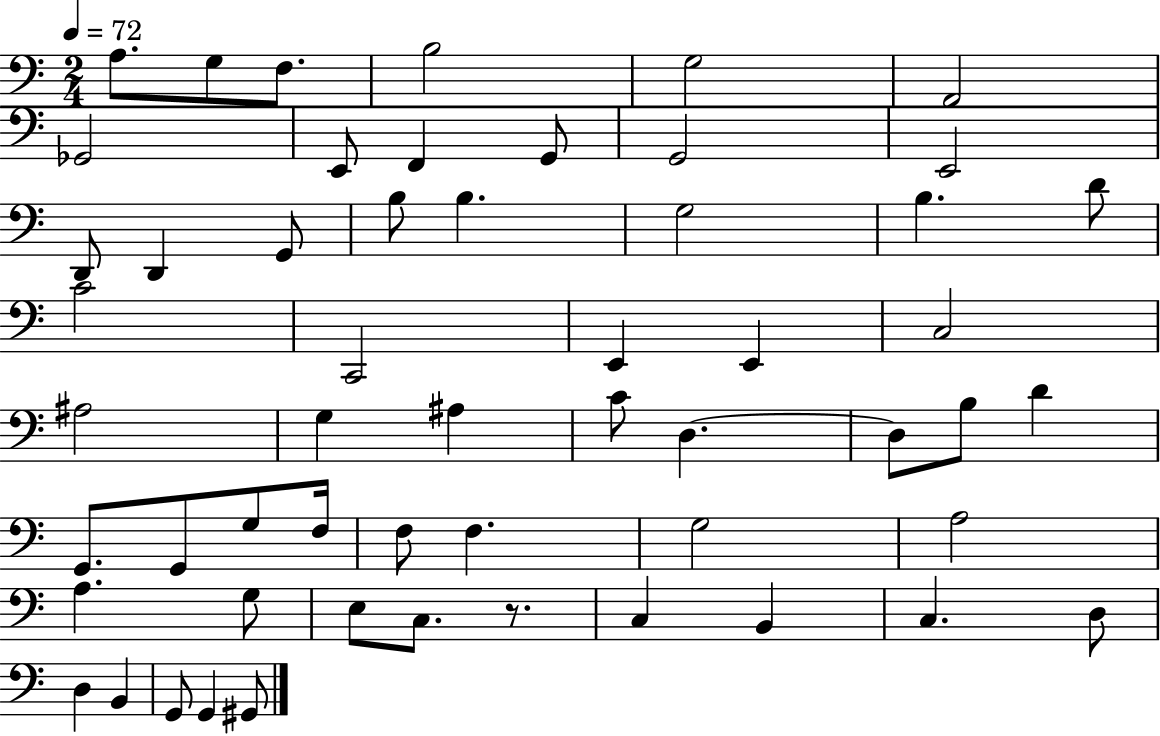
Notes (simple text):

A3/e. G3/e F3/e. B3/h G3/h A2/h Gb2/h E2/e F2/q G2/e G2/h E2/h D2/e D2/q G2/e B3/e B3/q. G3/h B3/q. D4/e C4/h C2/h E2/q E2/q C3/h A#3/h G3/q A#3/q C4/e D3/q. D3/e B3/e D4/q G2/e. G2/e G3/e F3/s F3/e F3/q. G3/h A3/h A3/q. G3/e E3/e C3/e. R/e. C3/q B2/q C3/q. D3/e D3/q B2/q G2/e G2/q G#2/e